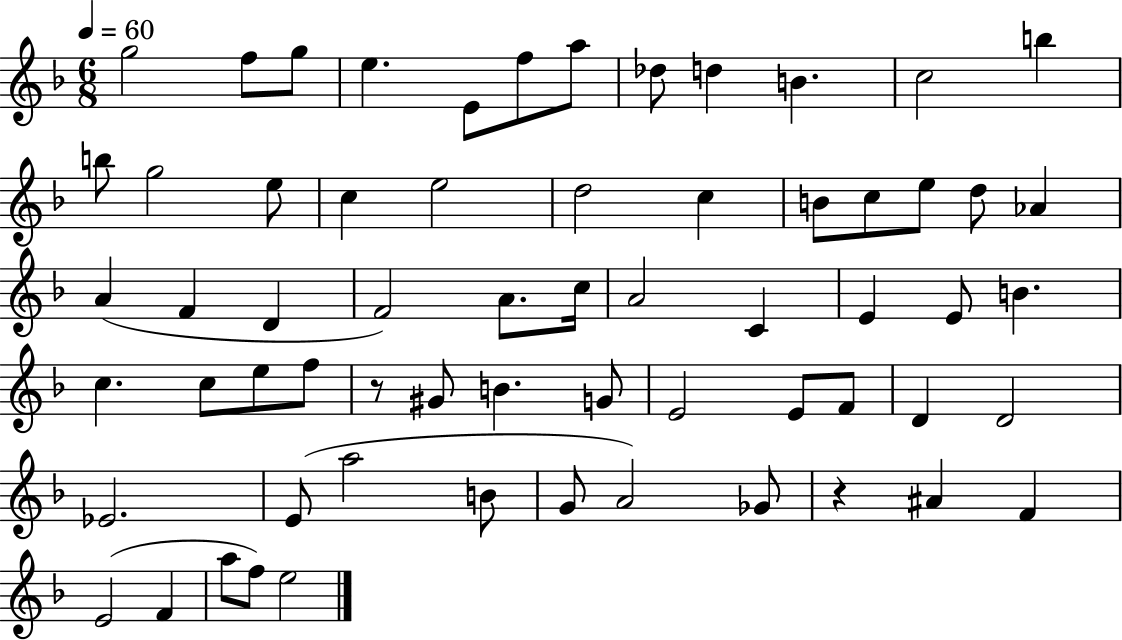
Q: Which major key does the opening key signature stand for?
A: F major